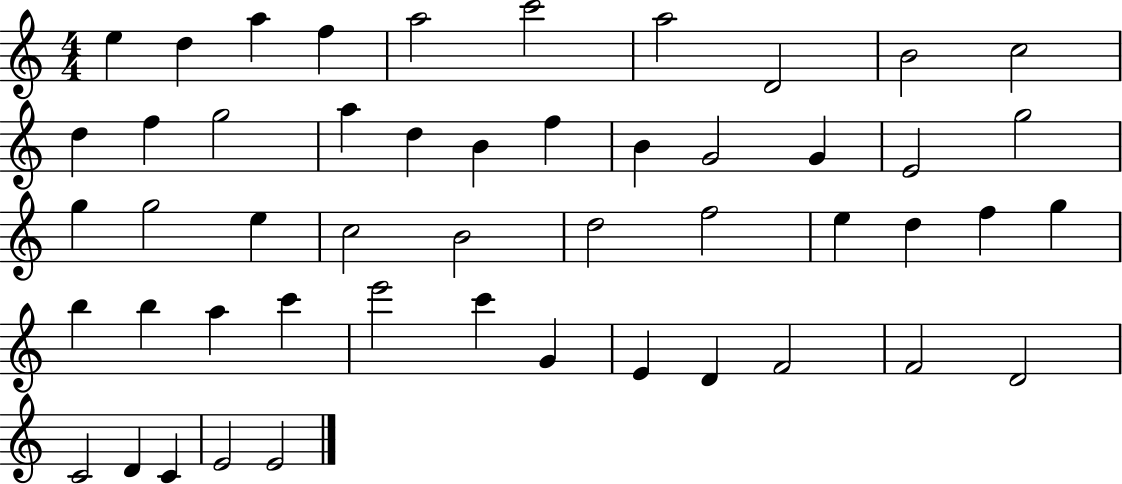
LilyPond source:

{
  \clef treble
  \numericTimeSignature
  \time 4/4
  \key c \major
  e''4 d''4 a''4 f''4 | a''2 c'''2 | a''2 d'2 | b'2 c''2 | \break d''4 f''4 g''2 | a''4 d''4 b'4 f''4 | b'4 g'2 g'4 | e'2 g''2 | \break g''4 g''2 e''4 | c''2 b'2 | d''2 f''2 | e''4 d''4 f''4 g''4 | \break b''4 b''4 a''4 c'''4 | e'''2 c'''4 g'4 | e'4 d'4 f'2 | f'2 d'2 | \break c'2 d'4 c'4 | e'2 e'2 | \bar "|."
}